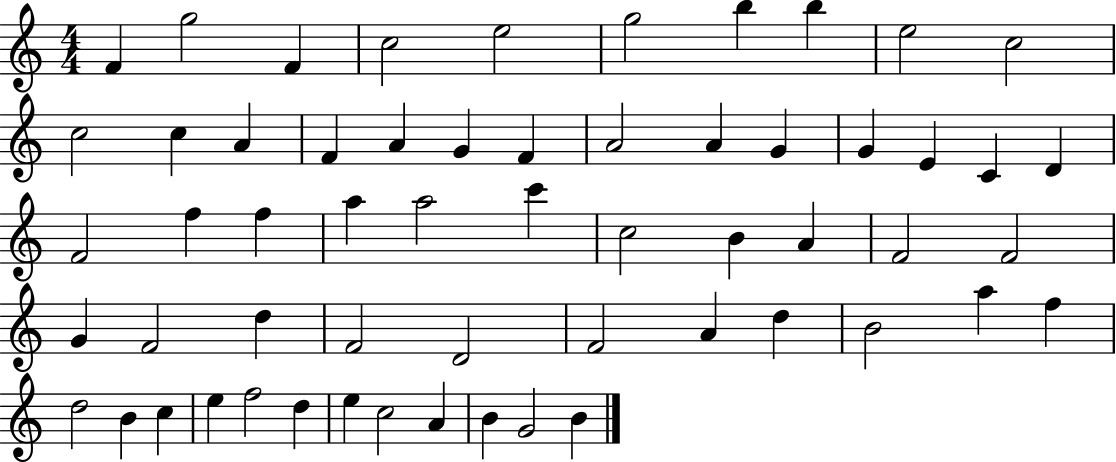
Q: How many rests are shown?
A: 0